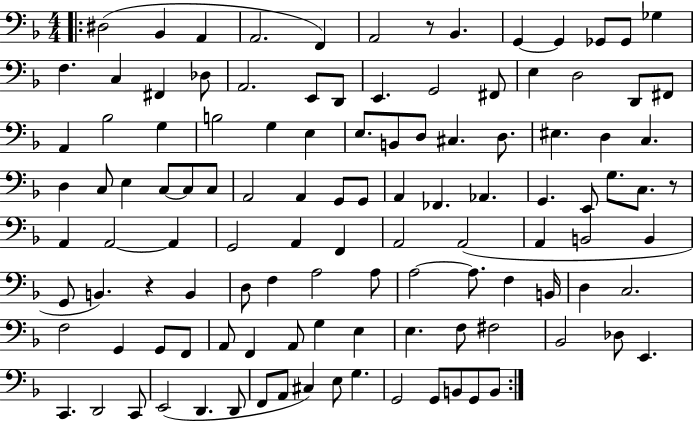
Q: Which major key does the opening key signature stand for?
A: F major